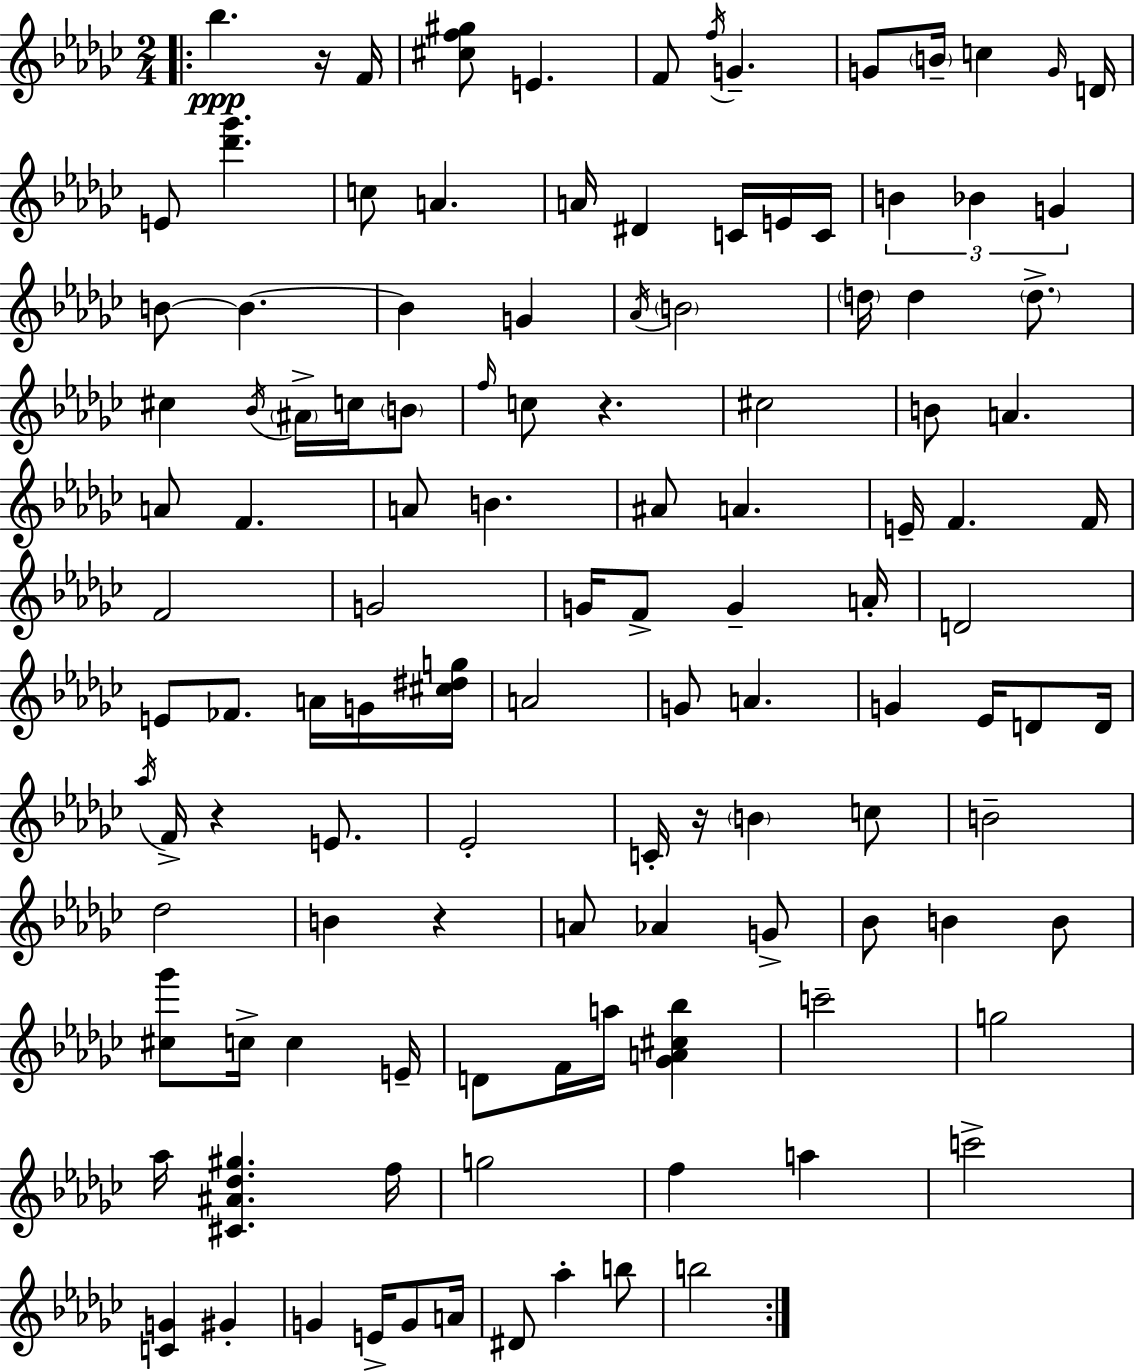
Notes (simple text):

Bb5/q. R/s F4/s [C#5,F5,G#5]/e E4/q. F4/e {F5/s} G4/q. G4/e B4/s C5/q {G4/s} D4/s E4/e [Db6,Gb6]/q. C5/e A4/q. A4/s D#4/q C4/s E4/s C4/s 3(B4/q Bb4/q G4/q) B4/e B4/q. B4/q G4/q {Ab4/s} B4/h D5/s D5/q D5/e. C#5/q {Bb4/s} A#4/s C5/s B4/e {F5/s} C5/e R/q. C#5/h B4/e A4/q. A4/e F4/q. A4/e B4/q. A#4/e A4/q. E4/s F4/q. F4/s F4/h G4/h G4/s F4/e G4/q A4/s D4/h E4/e Fb4/e. A4/s G4/s [C#5,D#5,G5]/s A4/h G4/e A4/q. G4/q Eb4/s D4/e D4/s {Ab5/s} F4/s R/q E4/e. Eb4/h C4/s R/s B4/q C5/e B4/h Db5/h B4/q R/q A4/e Ab4/q G4/e Bb4/e B4/q B4/e [C#5,Gb6]/e C5/s C5/q E4/s D4/e F4/s A5/s [Gb4,A4,C#5,Bb5]/q C6/h G5/h Ab5/s [C#4,A#4,Db5,G#5]/q. F5/s G5/h F5/q A5/q C6/h [C4,G4]/q G#4/q G4/q E4/s G4/e A4/s D#4/e Ab5/q B5/e B5/h